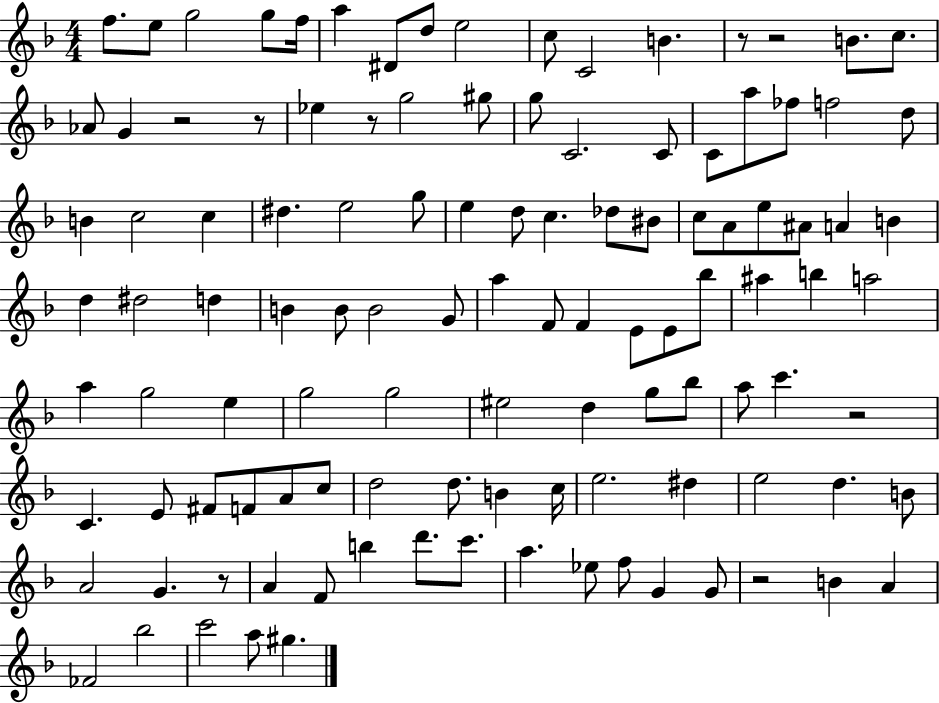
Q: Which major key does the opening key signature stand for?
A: F major